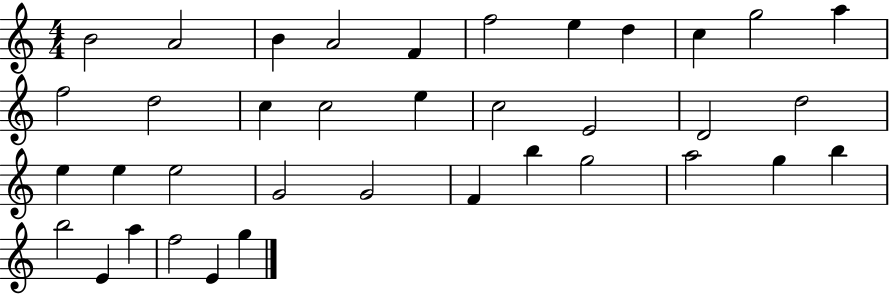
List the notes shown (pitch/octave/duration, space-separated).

B4/h A4/h B4/q A4/h F4/q F5/h E5/q D5/q C5/q G5/h A5/q F5/h D5/h C5/q C5/h E5/q C5/h E4/h D4/h D5/h E5/q E5/q E5/h G4/h G4/h F4/q B5/q G5/h A5/h G5/q B5/q B5/h E4/q A5/q F5/h E4/q G5/q